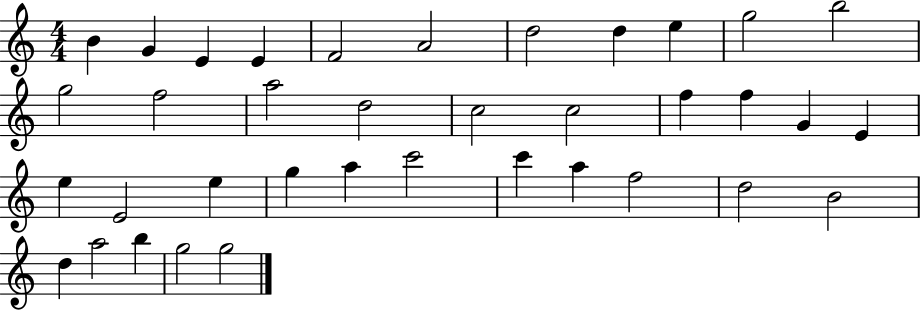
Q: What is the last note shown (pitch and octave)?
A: G5